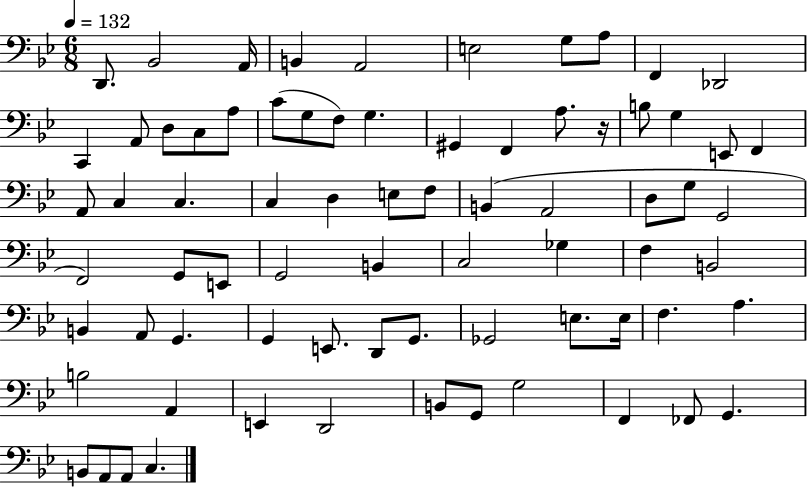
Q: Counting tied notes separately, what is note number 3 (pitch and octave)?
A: A2